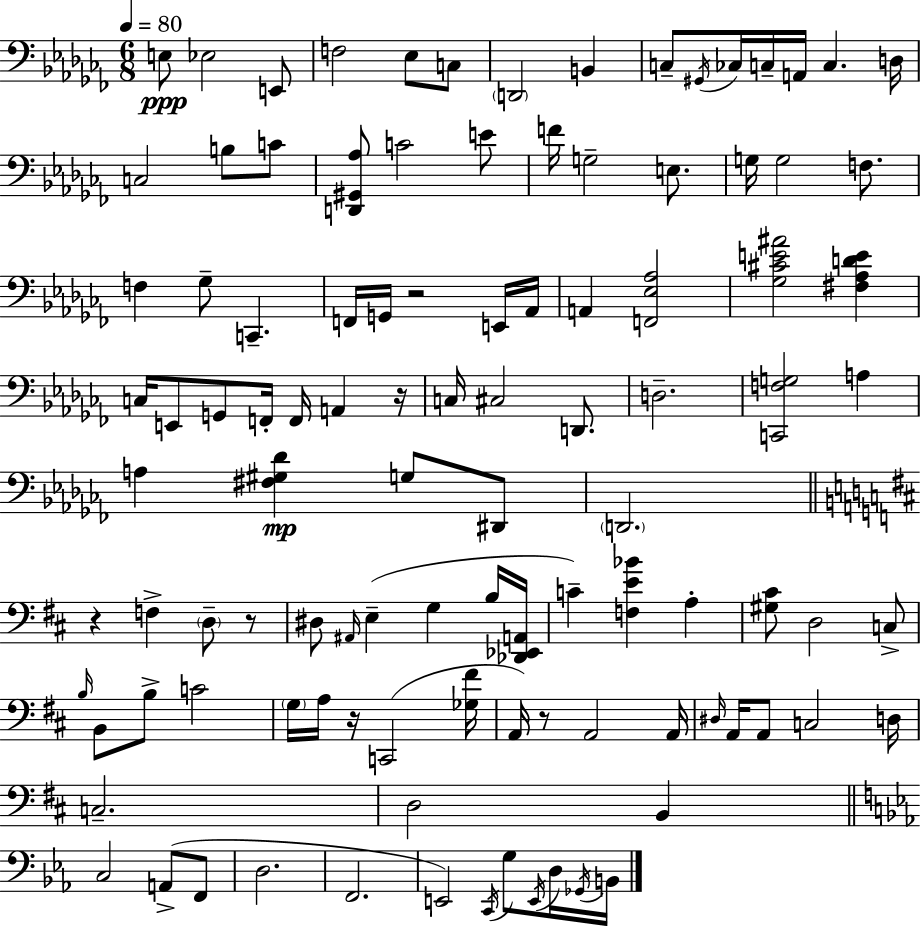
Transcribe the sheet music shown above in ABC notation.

X:1
T:
M:6/8
L:1/8
Q:1/4=80
K:Abm clef=bass
!ppp!=E, _E,4 =E,, | =F,4 E, =C, | =D,,4 =B,,2 | !tenuto!=C, {/^G,,/2} _C,/2 !tenuto!=C,/2 =A,,/2 =C,3 =D,/2 |
=C,4 =B, =C | [=D,,^G,,A,] =C4 =E | =F/2 !tenuto!=G,4 =E,3/2 | =G,/2 =G,4 =F,3/2 |
=F,2 !tenuto!G, !tenuto!=C,,3 | =F,,/2 =G,,/2 z4 =E,,/2 A,,/2 | =A,,2 [=F,,E,_A,]4 | [G,^C=E^A]4 [^F,_A,=D=E]2 |
=C,/2 =E,, =G,, .=F,,/2 =F,,/2 =A,,2 z/2 | =C,/2 ^C,4 =D,,3/2 | !tenuto!=D,6 | [=C,,=F,=G,]4 =A,2 |
=A,2 !mp![^F,^G,D]2 =G, ^D,, | =D,,6 ||
K:D clef=bass
z2 !accent!=F,2 !tenuto!D, z | ^D, {^A,,/2} (!tenuto!E,2 G,2 B,/2 [_D,,_E,,=A,,]/2 | !tenuto!=C2) [=F,E_B]2 .A,2 | [^G,C] D,4 !accent!=C, |
{B,/2} B,, !accent!B, =C4 | G,/2 A,/2 z/2 (=C,,4 [_G,F]/2 | A,,/2) z A,,4 A,,/2 | {^D,/2} A,,/2 A,, =C,4 =D,/2 |
!tenuto!=C,6 | D,4 B,,2 ||
K:Eb clef=bass
C,4 (!accent!=A,, F,, | D,6 | F,,6 | =E,,4) {/C,,/2} G, {/=E,,/2} D,/2 {/_G,,/2} =B,,/2 |]